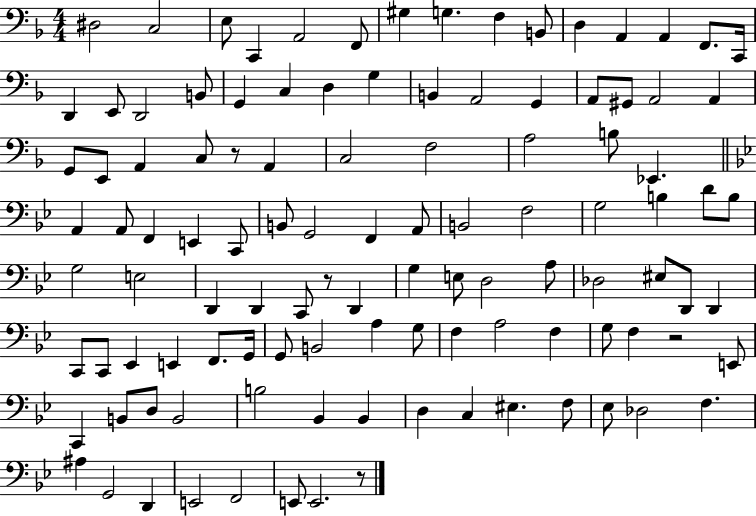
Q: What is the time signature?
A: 4/4